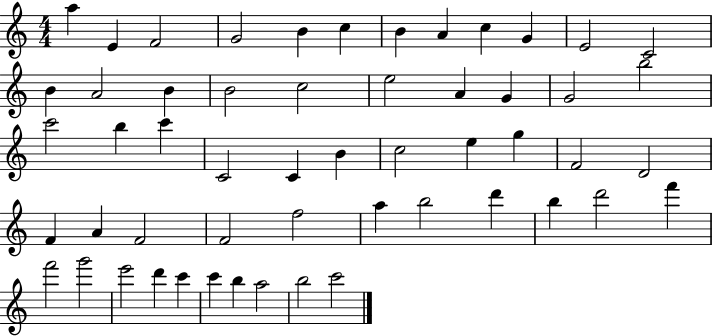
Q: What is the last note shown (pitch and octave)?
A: C6